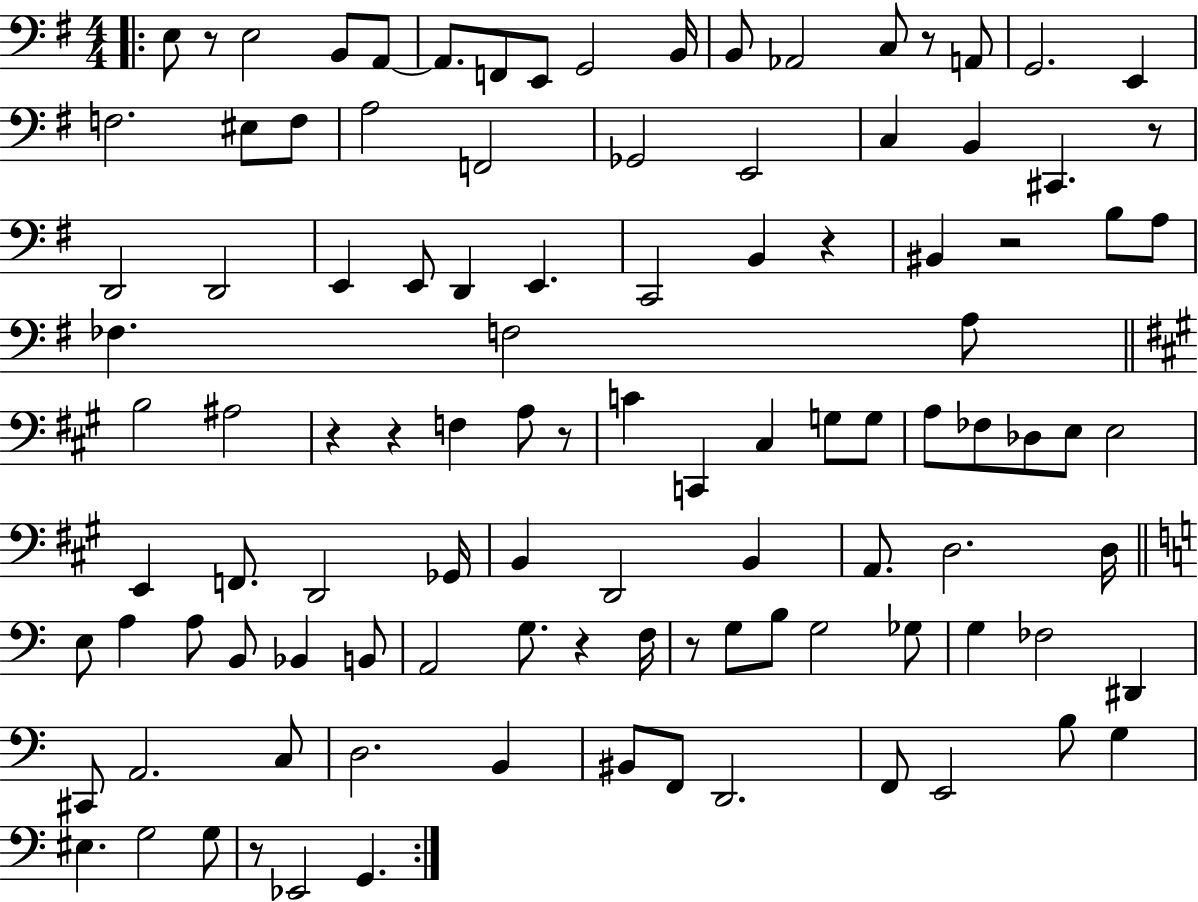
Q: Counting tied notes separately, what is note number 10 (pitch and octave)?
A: B2